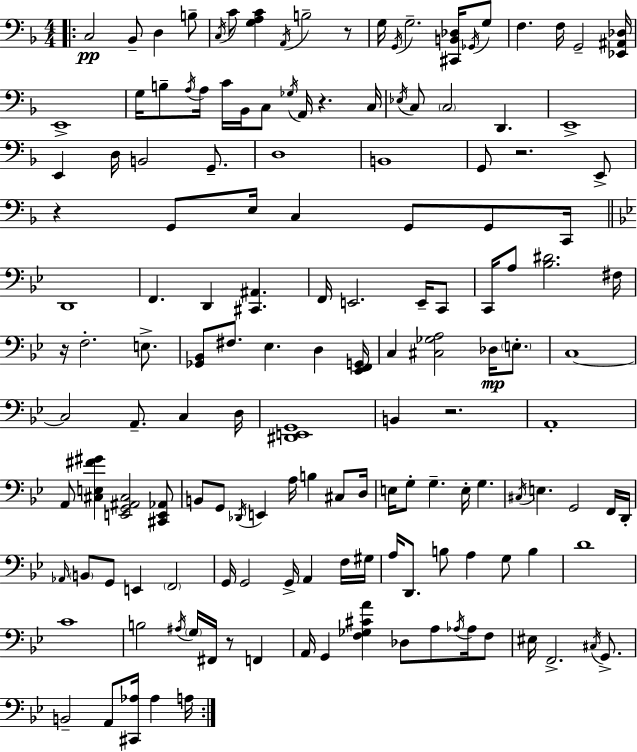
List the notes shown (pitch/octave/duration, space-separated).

C3/h Bb2/e D3/q B3/e {C3/s} C4/e [G3,A3,C4]/q {A2/s} B3/h R/e G3/s {G2/s} G3/h. [C#2,B2,Db3]/s {Gb2/s} G3/e F3/q. F3/s G2/h [Eb2,A#2,Db3]/s E2/w G3/s B3/e {A3/s} A3/s C4/s Bb2/s C3/e {Gb3/s} A2/s R/q. C3/s {Eb3/s} C3/e C3/h D2/q. E2/w E2/q D3/s B2/h G2/e. D3/w B2/w G2/e R/h. E2/e R/q G2/e E3/s C3/q G2/e G2/e C2/s D2/w F2/q. D2/q [C#2,A#2]/q. F2/s E2/h. E2/s C2/e C2/s A3/e [Bb3,D#4]/h. F#3/s R/s F3/h. E3/e. [Gb2,Bb2]/e F#3/e. Eb3/q. D3/q [Eb2,F2,G2]/s C3/q [C#3,Gb3,A3]/h Db3/s E3/e. C3/w C3/h A2/e. C3/q D3/s [D#2,E2,G2]/w B2/q R/h. A2/w A2/e [C#3,E3,F#4,G#4]/q [E2,G2,A#2,C#3]/h [C#2,E2,Ab2]/e B2/e G2/e {Db2/s} E2/q A3/s B3/q C#3/e D3/s E3/s G3/e G3/q. E3/s G3/q. {C#3/s} E3/q. G2/h F2/s D2/s {Ab2/s} B2/e G2/e E2/q F2/h G2/s G2/h G2/s A2/q F3/s G#3/s A3/s D2/e. B3/e A3/q G3/e B3/q D4/w C4/w B3/h {A#3/s} G3/s F#2/s R/e F2/q A2/s G2/q [F3,Gb3,C#4,A4]/q Db3/e A3/e {Ab3/s} Ab3/s F3/e E#3/s F2/h. {C#3/s} G2/e. B2/h A2/e [C#2,Ab3]/s Ab3/q A3/s